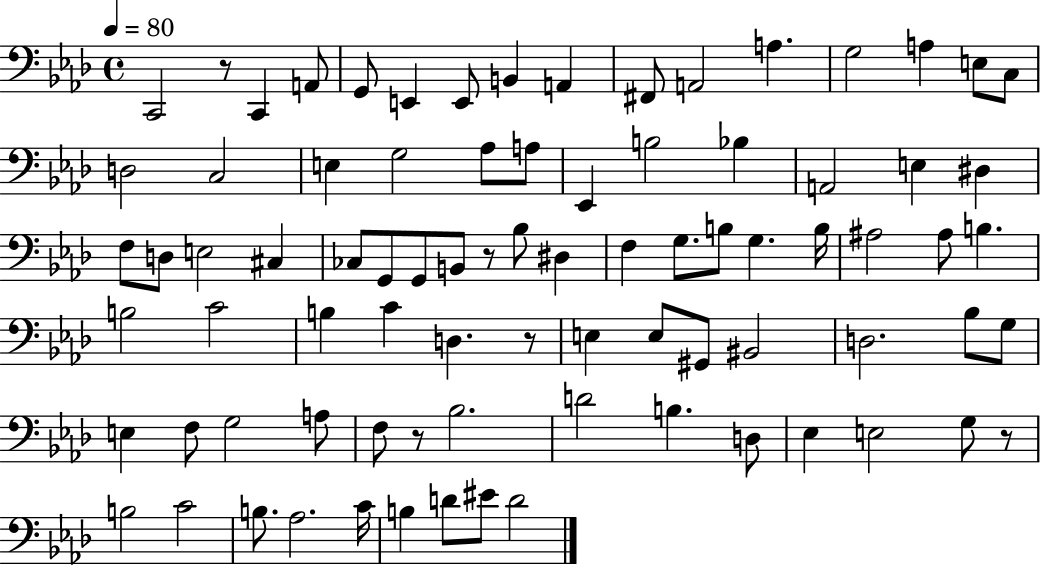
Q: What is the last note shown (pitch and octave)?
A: D4